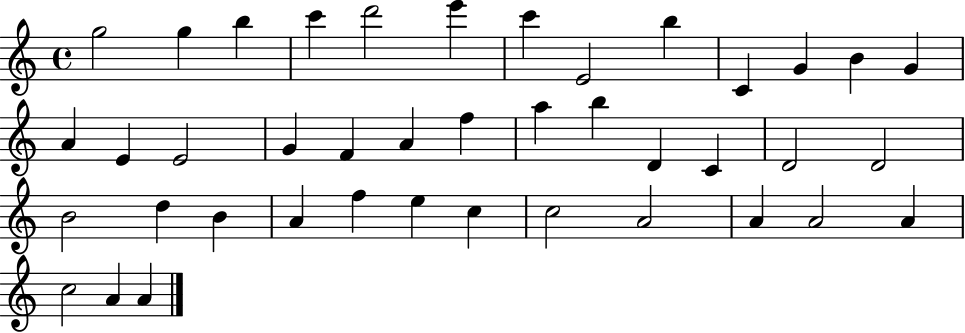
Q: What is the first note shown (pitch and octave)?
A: G5